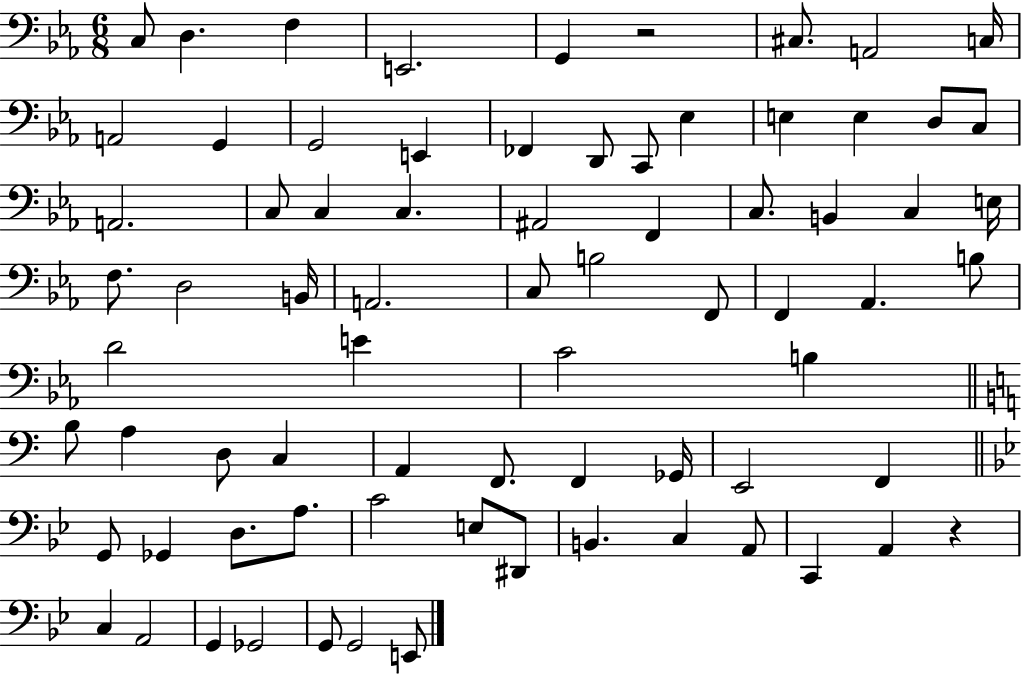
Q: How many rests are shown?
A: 2